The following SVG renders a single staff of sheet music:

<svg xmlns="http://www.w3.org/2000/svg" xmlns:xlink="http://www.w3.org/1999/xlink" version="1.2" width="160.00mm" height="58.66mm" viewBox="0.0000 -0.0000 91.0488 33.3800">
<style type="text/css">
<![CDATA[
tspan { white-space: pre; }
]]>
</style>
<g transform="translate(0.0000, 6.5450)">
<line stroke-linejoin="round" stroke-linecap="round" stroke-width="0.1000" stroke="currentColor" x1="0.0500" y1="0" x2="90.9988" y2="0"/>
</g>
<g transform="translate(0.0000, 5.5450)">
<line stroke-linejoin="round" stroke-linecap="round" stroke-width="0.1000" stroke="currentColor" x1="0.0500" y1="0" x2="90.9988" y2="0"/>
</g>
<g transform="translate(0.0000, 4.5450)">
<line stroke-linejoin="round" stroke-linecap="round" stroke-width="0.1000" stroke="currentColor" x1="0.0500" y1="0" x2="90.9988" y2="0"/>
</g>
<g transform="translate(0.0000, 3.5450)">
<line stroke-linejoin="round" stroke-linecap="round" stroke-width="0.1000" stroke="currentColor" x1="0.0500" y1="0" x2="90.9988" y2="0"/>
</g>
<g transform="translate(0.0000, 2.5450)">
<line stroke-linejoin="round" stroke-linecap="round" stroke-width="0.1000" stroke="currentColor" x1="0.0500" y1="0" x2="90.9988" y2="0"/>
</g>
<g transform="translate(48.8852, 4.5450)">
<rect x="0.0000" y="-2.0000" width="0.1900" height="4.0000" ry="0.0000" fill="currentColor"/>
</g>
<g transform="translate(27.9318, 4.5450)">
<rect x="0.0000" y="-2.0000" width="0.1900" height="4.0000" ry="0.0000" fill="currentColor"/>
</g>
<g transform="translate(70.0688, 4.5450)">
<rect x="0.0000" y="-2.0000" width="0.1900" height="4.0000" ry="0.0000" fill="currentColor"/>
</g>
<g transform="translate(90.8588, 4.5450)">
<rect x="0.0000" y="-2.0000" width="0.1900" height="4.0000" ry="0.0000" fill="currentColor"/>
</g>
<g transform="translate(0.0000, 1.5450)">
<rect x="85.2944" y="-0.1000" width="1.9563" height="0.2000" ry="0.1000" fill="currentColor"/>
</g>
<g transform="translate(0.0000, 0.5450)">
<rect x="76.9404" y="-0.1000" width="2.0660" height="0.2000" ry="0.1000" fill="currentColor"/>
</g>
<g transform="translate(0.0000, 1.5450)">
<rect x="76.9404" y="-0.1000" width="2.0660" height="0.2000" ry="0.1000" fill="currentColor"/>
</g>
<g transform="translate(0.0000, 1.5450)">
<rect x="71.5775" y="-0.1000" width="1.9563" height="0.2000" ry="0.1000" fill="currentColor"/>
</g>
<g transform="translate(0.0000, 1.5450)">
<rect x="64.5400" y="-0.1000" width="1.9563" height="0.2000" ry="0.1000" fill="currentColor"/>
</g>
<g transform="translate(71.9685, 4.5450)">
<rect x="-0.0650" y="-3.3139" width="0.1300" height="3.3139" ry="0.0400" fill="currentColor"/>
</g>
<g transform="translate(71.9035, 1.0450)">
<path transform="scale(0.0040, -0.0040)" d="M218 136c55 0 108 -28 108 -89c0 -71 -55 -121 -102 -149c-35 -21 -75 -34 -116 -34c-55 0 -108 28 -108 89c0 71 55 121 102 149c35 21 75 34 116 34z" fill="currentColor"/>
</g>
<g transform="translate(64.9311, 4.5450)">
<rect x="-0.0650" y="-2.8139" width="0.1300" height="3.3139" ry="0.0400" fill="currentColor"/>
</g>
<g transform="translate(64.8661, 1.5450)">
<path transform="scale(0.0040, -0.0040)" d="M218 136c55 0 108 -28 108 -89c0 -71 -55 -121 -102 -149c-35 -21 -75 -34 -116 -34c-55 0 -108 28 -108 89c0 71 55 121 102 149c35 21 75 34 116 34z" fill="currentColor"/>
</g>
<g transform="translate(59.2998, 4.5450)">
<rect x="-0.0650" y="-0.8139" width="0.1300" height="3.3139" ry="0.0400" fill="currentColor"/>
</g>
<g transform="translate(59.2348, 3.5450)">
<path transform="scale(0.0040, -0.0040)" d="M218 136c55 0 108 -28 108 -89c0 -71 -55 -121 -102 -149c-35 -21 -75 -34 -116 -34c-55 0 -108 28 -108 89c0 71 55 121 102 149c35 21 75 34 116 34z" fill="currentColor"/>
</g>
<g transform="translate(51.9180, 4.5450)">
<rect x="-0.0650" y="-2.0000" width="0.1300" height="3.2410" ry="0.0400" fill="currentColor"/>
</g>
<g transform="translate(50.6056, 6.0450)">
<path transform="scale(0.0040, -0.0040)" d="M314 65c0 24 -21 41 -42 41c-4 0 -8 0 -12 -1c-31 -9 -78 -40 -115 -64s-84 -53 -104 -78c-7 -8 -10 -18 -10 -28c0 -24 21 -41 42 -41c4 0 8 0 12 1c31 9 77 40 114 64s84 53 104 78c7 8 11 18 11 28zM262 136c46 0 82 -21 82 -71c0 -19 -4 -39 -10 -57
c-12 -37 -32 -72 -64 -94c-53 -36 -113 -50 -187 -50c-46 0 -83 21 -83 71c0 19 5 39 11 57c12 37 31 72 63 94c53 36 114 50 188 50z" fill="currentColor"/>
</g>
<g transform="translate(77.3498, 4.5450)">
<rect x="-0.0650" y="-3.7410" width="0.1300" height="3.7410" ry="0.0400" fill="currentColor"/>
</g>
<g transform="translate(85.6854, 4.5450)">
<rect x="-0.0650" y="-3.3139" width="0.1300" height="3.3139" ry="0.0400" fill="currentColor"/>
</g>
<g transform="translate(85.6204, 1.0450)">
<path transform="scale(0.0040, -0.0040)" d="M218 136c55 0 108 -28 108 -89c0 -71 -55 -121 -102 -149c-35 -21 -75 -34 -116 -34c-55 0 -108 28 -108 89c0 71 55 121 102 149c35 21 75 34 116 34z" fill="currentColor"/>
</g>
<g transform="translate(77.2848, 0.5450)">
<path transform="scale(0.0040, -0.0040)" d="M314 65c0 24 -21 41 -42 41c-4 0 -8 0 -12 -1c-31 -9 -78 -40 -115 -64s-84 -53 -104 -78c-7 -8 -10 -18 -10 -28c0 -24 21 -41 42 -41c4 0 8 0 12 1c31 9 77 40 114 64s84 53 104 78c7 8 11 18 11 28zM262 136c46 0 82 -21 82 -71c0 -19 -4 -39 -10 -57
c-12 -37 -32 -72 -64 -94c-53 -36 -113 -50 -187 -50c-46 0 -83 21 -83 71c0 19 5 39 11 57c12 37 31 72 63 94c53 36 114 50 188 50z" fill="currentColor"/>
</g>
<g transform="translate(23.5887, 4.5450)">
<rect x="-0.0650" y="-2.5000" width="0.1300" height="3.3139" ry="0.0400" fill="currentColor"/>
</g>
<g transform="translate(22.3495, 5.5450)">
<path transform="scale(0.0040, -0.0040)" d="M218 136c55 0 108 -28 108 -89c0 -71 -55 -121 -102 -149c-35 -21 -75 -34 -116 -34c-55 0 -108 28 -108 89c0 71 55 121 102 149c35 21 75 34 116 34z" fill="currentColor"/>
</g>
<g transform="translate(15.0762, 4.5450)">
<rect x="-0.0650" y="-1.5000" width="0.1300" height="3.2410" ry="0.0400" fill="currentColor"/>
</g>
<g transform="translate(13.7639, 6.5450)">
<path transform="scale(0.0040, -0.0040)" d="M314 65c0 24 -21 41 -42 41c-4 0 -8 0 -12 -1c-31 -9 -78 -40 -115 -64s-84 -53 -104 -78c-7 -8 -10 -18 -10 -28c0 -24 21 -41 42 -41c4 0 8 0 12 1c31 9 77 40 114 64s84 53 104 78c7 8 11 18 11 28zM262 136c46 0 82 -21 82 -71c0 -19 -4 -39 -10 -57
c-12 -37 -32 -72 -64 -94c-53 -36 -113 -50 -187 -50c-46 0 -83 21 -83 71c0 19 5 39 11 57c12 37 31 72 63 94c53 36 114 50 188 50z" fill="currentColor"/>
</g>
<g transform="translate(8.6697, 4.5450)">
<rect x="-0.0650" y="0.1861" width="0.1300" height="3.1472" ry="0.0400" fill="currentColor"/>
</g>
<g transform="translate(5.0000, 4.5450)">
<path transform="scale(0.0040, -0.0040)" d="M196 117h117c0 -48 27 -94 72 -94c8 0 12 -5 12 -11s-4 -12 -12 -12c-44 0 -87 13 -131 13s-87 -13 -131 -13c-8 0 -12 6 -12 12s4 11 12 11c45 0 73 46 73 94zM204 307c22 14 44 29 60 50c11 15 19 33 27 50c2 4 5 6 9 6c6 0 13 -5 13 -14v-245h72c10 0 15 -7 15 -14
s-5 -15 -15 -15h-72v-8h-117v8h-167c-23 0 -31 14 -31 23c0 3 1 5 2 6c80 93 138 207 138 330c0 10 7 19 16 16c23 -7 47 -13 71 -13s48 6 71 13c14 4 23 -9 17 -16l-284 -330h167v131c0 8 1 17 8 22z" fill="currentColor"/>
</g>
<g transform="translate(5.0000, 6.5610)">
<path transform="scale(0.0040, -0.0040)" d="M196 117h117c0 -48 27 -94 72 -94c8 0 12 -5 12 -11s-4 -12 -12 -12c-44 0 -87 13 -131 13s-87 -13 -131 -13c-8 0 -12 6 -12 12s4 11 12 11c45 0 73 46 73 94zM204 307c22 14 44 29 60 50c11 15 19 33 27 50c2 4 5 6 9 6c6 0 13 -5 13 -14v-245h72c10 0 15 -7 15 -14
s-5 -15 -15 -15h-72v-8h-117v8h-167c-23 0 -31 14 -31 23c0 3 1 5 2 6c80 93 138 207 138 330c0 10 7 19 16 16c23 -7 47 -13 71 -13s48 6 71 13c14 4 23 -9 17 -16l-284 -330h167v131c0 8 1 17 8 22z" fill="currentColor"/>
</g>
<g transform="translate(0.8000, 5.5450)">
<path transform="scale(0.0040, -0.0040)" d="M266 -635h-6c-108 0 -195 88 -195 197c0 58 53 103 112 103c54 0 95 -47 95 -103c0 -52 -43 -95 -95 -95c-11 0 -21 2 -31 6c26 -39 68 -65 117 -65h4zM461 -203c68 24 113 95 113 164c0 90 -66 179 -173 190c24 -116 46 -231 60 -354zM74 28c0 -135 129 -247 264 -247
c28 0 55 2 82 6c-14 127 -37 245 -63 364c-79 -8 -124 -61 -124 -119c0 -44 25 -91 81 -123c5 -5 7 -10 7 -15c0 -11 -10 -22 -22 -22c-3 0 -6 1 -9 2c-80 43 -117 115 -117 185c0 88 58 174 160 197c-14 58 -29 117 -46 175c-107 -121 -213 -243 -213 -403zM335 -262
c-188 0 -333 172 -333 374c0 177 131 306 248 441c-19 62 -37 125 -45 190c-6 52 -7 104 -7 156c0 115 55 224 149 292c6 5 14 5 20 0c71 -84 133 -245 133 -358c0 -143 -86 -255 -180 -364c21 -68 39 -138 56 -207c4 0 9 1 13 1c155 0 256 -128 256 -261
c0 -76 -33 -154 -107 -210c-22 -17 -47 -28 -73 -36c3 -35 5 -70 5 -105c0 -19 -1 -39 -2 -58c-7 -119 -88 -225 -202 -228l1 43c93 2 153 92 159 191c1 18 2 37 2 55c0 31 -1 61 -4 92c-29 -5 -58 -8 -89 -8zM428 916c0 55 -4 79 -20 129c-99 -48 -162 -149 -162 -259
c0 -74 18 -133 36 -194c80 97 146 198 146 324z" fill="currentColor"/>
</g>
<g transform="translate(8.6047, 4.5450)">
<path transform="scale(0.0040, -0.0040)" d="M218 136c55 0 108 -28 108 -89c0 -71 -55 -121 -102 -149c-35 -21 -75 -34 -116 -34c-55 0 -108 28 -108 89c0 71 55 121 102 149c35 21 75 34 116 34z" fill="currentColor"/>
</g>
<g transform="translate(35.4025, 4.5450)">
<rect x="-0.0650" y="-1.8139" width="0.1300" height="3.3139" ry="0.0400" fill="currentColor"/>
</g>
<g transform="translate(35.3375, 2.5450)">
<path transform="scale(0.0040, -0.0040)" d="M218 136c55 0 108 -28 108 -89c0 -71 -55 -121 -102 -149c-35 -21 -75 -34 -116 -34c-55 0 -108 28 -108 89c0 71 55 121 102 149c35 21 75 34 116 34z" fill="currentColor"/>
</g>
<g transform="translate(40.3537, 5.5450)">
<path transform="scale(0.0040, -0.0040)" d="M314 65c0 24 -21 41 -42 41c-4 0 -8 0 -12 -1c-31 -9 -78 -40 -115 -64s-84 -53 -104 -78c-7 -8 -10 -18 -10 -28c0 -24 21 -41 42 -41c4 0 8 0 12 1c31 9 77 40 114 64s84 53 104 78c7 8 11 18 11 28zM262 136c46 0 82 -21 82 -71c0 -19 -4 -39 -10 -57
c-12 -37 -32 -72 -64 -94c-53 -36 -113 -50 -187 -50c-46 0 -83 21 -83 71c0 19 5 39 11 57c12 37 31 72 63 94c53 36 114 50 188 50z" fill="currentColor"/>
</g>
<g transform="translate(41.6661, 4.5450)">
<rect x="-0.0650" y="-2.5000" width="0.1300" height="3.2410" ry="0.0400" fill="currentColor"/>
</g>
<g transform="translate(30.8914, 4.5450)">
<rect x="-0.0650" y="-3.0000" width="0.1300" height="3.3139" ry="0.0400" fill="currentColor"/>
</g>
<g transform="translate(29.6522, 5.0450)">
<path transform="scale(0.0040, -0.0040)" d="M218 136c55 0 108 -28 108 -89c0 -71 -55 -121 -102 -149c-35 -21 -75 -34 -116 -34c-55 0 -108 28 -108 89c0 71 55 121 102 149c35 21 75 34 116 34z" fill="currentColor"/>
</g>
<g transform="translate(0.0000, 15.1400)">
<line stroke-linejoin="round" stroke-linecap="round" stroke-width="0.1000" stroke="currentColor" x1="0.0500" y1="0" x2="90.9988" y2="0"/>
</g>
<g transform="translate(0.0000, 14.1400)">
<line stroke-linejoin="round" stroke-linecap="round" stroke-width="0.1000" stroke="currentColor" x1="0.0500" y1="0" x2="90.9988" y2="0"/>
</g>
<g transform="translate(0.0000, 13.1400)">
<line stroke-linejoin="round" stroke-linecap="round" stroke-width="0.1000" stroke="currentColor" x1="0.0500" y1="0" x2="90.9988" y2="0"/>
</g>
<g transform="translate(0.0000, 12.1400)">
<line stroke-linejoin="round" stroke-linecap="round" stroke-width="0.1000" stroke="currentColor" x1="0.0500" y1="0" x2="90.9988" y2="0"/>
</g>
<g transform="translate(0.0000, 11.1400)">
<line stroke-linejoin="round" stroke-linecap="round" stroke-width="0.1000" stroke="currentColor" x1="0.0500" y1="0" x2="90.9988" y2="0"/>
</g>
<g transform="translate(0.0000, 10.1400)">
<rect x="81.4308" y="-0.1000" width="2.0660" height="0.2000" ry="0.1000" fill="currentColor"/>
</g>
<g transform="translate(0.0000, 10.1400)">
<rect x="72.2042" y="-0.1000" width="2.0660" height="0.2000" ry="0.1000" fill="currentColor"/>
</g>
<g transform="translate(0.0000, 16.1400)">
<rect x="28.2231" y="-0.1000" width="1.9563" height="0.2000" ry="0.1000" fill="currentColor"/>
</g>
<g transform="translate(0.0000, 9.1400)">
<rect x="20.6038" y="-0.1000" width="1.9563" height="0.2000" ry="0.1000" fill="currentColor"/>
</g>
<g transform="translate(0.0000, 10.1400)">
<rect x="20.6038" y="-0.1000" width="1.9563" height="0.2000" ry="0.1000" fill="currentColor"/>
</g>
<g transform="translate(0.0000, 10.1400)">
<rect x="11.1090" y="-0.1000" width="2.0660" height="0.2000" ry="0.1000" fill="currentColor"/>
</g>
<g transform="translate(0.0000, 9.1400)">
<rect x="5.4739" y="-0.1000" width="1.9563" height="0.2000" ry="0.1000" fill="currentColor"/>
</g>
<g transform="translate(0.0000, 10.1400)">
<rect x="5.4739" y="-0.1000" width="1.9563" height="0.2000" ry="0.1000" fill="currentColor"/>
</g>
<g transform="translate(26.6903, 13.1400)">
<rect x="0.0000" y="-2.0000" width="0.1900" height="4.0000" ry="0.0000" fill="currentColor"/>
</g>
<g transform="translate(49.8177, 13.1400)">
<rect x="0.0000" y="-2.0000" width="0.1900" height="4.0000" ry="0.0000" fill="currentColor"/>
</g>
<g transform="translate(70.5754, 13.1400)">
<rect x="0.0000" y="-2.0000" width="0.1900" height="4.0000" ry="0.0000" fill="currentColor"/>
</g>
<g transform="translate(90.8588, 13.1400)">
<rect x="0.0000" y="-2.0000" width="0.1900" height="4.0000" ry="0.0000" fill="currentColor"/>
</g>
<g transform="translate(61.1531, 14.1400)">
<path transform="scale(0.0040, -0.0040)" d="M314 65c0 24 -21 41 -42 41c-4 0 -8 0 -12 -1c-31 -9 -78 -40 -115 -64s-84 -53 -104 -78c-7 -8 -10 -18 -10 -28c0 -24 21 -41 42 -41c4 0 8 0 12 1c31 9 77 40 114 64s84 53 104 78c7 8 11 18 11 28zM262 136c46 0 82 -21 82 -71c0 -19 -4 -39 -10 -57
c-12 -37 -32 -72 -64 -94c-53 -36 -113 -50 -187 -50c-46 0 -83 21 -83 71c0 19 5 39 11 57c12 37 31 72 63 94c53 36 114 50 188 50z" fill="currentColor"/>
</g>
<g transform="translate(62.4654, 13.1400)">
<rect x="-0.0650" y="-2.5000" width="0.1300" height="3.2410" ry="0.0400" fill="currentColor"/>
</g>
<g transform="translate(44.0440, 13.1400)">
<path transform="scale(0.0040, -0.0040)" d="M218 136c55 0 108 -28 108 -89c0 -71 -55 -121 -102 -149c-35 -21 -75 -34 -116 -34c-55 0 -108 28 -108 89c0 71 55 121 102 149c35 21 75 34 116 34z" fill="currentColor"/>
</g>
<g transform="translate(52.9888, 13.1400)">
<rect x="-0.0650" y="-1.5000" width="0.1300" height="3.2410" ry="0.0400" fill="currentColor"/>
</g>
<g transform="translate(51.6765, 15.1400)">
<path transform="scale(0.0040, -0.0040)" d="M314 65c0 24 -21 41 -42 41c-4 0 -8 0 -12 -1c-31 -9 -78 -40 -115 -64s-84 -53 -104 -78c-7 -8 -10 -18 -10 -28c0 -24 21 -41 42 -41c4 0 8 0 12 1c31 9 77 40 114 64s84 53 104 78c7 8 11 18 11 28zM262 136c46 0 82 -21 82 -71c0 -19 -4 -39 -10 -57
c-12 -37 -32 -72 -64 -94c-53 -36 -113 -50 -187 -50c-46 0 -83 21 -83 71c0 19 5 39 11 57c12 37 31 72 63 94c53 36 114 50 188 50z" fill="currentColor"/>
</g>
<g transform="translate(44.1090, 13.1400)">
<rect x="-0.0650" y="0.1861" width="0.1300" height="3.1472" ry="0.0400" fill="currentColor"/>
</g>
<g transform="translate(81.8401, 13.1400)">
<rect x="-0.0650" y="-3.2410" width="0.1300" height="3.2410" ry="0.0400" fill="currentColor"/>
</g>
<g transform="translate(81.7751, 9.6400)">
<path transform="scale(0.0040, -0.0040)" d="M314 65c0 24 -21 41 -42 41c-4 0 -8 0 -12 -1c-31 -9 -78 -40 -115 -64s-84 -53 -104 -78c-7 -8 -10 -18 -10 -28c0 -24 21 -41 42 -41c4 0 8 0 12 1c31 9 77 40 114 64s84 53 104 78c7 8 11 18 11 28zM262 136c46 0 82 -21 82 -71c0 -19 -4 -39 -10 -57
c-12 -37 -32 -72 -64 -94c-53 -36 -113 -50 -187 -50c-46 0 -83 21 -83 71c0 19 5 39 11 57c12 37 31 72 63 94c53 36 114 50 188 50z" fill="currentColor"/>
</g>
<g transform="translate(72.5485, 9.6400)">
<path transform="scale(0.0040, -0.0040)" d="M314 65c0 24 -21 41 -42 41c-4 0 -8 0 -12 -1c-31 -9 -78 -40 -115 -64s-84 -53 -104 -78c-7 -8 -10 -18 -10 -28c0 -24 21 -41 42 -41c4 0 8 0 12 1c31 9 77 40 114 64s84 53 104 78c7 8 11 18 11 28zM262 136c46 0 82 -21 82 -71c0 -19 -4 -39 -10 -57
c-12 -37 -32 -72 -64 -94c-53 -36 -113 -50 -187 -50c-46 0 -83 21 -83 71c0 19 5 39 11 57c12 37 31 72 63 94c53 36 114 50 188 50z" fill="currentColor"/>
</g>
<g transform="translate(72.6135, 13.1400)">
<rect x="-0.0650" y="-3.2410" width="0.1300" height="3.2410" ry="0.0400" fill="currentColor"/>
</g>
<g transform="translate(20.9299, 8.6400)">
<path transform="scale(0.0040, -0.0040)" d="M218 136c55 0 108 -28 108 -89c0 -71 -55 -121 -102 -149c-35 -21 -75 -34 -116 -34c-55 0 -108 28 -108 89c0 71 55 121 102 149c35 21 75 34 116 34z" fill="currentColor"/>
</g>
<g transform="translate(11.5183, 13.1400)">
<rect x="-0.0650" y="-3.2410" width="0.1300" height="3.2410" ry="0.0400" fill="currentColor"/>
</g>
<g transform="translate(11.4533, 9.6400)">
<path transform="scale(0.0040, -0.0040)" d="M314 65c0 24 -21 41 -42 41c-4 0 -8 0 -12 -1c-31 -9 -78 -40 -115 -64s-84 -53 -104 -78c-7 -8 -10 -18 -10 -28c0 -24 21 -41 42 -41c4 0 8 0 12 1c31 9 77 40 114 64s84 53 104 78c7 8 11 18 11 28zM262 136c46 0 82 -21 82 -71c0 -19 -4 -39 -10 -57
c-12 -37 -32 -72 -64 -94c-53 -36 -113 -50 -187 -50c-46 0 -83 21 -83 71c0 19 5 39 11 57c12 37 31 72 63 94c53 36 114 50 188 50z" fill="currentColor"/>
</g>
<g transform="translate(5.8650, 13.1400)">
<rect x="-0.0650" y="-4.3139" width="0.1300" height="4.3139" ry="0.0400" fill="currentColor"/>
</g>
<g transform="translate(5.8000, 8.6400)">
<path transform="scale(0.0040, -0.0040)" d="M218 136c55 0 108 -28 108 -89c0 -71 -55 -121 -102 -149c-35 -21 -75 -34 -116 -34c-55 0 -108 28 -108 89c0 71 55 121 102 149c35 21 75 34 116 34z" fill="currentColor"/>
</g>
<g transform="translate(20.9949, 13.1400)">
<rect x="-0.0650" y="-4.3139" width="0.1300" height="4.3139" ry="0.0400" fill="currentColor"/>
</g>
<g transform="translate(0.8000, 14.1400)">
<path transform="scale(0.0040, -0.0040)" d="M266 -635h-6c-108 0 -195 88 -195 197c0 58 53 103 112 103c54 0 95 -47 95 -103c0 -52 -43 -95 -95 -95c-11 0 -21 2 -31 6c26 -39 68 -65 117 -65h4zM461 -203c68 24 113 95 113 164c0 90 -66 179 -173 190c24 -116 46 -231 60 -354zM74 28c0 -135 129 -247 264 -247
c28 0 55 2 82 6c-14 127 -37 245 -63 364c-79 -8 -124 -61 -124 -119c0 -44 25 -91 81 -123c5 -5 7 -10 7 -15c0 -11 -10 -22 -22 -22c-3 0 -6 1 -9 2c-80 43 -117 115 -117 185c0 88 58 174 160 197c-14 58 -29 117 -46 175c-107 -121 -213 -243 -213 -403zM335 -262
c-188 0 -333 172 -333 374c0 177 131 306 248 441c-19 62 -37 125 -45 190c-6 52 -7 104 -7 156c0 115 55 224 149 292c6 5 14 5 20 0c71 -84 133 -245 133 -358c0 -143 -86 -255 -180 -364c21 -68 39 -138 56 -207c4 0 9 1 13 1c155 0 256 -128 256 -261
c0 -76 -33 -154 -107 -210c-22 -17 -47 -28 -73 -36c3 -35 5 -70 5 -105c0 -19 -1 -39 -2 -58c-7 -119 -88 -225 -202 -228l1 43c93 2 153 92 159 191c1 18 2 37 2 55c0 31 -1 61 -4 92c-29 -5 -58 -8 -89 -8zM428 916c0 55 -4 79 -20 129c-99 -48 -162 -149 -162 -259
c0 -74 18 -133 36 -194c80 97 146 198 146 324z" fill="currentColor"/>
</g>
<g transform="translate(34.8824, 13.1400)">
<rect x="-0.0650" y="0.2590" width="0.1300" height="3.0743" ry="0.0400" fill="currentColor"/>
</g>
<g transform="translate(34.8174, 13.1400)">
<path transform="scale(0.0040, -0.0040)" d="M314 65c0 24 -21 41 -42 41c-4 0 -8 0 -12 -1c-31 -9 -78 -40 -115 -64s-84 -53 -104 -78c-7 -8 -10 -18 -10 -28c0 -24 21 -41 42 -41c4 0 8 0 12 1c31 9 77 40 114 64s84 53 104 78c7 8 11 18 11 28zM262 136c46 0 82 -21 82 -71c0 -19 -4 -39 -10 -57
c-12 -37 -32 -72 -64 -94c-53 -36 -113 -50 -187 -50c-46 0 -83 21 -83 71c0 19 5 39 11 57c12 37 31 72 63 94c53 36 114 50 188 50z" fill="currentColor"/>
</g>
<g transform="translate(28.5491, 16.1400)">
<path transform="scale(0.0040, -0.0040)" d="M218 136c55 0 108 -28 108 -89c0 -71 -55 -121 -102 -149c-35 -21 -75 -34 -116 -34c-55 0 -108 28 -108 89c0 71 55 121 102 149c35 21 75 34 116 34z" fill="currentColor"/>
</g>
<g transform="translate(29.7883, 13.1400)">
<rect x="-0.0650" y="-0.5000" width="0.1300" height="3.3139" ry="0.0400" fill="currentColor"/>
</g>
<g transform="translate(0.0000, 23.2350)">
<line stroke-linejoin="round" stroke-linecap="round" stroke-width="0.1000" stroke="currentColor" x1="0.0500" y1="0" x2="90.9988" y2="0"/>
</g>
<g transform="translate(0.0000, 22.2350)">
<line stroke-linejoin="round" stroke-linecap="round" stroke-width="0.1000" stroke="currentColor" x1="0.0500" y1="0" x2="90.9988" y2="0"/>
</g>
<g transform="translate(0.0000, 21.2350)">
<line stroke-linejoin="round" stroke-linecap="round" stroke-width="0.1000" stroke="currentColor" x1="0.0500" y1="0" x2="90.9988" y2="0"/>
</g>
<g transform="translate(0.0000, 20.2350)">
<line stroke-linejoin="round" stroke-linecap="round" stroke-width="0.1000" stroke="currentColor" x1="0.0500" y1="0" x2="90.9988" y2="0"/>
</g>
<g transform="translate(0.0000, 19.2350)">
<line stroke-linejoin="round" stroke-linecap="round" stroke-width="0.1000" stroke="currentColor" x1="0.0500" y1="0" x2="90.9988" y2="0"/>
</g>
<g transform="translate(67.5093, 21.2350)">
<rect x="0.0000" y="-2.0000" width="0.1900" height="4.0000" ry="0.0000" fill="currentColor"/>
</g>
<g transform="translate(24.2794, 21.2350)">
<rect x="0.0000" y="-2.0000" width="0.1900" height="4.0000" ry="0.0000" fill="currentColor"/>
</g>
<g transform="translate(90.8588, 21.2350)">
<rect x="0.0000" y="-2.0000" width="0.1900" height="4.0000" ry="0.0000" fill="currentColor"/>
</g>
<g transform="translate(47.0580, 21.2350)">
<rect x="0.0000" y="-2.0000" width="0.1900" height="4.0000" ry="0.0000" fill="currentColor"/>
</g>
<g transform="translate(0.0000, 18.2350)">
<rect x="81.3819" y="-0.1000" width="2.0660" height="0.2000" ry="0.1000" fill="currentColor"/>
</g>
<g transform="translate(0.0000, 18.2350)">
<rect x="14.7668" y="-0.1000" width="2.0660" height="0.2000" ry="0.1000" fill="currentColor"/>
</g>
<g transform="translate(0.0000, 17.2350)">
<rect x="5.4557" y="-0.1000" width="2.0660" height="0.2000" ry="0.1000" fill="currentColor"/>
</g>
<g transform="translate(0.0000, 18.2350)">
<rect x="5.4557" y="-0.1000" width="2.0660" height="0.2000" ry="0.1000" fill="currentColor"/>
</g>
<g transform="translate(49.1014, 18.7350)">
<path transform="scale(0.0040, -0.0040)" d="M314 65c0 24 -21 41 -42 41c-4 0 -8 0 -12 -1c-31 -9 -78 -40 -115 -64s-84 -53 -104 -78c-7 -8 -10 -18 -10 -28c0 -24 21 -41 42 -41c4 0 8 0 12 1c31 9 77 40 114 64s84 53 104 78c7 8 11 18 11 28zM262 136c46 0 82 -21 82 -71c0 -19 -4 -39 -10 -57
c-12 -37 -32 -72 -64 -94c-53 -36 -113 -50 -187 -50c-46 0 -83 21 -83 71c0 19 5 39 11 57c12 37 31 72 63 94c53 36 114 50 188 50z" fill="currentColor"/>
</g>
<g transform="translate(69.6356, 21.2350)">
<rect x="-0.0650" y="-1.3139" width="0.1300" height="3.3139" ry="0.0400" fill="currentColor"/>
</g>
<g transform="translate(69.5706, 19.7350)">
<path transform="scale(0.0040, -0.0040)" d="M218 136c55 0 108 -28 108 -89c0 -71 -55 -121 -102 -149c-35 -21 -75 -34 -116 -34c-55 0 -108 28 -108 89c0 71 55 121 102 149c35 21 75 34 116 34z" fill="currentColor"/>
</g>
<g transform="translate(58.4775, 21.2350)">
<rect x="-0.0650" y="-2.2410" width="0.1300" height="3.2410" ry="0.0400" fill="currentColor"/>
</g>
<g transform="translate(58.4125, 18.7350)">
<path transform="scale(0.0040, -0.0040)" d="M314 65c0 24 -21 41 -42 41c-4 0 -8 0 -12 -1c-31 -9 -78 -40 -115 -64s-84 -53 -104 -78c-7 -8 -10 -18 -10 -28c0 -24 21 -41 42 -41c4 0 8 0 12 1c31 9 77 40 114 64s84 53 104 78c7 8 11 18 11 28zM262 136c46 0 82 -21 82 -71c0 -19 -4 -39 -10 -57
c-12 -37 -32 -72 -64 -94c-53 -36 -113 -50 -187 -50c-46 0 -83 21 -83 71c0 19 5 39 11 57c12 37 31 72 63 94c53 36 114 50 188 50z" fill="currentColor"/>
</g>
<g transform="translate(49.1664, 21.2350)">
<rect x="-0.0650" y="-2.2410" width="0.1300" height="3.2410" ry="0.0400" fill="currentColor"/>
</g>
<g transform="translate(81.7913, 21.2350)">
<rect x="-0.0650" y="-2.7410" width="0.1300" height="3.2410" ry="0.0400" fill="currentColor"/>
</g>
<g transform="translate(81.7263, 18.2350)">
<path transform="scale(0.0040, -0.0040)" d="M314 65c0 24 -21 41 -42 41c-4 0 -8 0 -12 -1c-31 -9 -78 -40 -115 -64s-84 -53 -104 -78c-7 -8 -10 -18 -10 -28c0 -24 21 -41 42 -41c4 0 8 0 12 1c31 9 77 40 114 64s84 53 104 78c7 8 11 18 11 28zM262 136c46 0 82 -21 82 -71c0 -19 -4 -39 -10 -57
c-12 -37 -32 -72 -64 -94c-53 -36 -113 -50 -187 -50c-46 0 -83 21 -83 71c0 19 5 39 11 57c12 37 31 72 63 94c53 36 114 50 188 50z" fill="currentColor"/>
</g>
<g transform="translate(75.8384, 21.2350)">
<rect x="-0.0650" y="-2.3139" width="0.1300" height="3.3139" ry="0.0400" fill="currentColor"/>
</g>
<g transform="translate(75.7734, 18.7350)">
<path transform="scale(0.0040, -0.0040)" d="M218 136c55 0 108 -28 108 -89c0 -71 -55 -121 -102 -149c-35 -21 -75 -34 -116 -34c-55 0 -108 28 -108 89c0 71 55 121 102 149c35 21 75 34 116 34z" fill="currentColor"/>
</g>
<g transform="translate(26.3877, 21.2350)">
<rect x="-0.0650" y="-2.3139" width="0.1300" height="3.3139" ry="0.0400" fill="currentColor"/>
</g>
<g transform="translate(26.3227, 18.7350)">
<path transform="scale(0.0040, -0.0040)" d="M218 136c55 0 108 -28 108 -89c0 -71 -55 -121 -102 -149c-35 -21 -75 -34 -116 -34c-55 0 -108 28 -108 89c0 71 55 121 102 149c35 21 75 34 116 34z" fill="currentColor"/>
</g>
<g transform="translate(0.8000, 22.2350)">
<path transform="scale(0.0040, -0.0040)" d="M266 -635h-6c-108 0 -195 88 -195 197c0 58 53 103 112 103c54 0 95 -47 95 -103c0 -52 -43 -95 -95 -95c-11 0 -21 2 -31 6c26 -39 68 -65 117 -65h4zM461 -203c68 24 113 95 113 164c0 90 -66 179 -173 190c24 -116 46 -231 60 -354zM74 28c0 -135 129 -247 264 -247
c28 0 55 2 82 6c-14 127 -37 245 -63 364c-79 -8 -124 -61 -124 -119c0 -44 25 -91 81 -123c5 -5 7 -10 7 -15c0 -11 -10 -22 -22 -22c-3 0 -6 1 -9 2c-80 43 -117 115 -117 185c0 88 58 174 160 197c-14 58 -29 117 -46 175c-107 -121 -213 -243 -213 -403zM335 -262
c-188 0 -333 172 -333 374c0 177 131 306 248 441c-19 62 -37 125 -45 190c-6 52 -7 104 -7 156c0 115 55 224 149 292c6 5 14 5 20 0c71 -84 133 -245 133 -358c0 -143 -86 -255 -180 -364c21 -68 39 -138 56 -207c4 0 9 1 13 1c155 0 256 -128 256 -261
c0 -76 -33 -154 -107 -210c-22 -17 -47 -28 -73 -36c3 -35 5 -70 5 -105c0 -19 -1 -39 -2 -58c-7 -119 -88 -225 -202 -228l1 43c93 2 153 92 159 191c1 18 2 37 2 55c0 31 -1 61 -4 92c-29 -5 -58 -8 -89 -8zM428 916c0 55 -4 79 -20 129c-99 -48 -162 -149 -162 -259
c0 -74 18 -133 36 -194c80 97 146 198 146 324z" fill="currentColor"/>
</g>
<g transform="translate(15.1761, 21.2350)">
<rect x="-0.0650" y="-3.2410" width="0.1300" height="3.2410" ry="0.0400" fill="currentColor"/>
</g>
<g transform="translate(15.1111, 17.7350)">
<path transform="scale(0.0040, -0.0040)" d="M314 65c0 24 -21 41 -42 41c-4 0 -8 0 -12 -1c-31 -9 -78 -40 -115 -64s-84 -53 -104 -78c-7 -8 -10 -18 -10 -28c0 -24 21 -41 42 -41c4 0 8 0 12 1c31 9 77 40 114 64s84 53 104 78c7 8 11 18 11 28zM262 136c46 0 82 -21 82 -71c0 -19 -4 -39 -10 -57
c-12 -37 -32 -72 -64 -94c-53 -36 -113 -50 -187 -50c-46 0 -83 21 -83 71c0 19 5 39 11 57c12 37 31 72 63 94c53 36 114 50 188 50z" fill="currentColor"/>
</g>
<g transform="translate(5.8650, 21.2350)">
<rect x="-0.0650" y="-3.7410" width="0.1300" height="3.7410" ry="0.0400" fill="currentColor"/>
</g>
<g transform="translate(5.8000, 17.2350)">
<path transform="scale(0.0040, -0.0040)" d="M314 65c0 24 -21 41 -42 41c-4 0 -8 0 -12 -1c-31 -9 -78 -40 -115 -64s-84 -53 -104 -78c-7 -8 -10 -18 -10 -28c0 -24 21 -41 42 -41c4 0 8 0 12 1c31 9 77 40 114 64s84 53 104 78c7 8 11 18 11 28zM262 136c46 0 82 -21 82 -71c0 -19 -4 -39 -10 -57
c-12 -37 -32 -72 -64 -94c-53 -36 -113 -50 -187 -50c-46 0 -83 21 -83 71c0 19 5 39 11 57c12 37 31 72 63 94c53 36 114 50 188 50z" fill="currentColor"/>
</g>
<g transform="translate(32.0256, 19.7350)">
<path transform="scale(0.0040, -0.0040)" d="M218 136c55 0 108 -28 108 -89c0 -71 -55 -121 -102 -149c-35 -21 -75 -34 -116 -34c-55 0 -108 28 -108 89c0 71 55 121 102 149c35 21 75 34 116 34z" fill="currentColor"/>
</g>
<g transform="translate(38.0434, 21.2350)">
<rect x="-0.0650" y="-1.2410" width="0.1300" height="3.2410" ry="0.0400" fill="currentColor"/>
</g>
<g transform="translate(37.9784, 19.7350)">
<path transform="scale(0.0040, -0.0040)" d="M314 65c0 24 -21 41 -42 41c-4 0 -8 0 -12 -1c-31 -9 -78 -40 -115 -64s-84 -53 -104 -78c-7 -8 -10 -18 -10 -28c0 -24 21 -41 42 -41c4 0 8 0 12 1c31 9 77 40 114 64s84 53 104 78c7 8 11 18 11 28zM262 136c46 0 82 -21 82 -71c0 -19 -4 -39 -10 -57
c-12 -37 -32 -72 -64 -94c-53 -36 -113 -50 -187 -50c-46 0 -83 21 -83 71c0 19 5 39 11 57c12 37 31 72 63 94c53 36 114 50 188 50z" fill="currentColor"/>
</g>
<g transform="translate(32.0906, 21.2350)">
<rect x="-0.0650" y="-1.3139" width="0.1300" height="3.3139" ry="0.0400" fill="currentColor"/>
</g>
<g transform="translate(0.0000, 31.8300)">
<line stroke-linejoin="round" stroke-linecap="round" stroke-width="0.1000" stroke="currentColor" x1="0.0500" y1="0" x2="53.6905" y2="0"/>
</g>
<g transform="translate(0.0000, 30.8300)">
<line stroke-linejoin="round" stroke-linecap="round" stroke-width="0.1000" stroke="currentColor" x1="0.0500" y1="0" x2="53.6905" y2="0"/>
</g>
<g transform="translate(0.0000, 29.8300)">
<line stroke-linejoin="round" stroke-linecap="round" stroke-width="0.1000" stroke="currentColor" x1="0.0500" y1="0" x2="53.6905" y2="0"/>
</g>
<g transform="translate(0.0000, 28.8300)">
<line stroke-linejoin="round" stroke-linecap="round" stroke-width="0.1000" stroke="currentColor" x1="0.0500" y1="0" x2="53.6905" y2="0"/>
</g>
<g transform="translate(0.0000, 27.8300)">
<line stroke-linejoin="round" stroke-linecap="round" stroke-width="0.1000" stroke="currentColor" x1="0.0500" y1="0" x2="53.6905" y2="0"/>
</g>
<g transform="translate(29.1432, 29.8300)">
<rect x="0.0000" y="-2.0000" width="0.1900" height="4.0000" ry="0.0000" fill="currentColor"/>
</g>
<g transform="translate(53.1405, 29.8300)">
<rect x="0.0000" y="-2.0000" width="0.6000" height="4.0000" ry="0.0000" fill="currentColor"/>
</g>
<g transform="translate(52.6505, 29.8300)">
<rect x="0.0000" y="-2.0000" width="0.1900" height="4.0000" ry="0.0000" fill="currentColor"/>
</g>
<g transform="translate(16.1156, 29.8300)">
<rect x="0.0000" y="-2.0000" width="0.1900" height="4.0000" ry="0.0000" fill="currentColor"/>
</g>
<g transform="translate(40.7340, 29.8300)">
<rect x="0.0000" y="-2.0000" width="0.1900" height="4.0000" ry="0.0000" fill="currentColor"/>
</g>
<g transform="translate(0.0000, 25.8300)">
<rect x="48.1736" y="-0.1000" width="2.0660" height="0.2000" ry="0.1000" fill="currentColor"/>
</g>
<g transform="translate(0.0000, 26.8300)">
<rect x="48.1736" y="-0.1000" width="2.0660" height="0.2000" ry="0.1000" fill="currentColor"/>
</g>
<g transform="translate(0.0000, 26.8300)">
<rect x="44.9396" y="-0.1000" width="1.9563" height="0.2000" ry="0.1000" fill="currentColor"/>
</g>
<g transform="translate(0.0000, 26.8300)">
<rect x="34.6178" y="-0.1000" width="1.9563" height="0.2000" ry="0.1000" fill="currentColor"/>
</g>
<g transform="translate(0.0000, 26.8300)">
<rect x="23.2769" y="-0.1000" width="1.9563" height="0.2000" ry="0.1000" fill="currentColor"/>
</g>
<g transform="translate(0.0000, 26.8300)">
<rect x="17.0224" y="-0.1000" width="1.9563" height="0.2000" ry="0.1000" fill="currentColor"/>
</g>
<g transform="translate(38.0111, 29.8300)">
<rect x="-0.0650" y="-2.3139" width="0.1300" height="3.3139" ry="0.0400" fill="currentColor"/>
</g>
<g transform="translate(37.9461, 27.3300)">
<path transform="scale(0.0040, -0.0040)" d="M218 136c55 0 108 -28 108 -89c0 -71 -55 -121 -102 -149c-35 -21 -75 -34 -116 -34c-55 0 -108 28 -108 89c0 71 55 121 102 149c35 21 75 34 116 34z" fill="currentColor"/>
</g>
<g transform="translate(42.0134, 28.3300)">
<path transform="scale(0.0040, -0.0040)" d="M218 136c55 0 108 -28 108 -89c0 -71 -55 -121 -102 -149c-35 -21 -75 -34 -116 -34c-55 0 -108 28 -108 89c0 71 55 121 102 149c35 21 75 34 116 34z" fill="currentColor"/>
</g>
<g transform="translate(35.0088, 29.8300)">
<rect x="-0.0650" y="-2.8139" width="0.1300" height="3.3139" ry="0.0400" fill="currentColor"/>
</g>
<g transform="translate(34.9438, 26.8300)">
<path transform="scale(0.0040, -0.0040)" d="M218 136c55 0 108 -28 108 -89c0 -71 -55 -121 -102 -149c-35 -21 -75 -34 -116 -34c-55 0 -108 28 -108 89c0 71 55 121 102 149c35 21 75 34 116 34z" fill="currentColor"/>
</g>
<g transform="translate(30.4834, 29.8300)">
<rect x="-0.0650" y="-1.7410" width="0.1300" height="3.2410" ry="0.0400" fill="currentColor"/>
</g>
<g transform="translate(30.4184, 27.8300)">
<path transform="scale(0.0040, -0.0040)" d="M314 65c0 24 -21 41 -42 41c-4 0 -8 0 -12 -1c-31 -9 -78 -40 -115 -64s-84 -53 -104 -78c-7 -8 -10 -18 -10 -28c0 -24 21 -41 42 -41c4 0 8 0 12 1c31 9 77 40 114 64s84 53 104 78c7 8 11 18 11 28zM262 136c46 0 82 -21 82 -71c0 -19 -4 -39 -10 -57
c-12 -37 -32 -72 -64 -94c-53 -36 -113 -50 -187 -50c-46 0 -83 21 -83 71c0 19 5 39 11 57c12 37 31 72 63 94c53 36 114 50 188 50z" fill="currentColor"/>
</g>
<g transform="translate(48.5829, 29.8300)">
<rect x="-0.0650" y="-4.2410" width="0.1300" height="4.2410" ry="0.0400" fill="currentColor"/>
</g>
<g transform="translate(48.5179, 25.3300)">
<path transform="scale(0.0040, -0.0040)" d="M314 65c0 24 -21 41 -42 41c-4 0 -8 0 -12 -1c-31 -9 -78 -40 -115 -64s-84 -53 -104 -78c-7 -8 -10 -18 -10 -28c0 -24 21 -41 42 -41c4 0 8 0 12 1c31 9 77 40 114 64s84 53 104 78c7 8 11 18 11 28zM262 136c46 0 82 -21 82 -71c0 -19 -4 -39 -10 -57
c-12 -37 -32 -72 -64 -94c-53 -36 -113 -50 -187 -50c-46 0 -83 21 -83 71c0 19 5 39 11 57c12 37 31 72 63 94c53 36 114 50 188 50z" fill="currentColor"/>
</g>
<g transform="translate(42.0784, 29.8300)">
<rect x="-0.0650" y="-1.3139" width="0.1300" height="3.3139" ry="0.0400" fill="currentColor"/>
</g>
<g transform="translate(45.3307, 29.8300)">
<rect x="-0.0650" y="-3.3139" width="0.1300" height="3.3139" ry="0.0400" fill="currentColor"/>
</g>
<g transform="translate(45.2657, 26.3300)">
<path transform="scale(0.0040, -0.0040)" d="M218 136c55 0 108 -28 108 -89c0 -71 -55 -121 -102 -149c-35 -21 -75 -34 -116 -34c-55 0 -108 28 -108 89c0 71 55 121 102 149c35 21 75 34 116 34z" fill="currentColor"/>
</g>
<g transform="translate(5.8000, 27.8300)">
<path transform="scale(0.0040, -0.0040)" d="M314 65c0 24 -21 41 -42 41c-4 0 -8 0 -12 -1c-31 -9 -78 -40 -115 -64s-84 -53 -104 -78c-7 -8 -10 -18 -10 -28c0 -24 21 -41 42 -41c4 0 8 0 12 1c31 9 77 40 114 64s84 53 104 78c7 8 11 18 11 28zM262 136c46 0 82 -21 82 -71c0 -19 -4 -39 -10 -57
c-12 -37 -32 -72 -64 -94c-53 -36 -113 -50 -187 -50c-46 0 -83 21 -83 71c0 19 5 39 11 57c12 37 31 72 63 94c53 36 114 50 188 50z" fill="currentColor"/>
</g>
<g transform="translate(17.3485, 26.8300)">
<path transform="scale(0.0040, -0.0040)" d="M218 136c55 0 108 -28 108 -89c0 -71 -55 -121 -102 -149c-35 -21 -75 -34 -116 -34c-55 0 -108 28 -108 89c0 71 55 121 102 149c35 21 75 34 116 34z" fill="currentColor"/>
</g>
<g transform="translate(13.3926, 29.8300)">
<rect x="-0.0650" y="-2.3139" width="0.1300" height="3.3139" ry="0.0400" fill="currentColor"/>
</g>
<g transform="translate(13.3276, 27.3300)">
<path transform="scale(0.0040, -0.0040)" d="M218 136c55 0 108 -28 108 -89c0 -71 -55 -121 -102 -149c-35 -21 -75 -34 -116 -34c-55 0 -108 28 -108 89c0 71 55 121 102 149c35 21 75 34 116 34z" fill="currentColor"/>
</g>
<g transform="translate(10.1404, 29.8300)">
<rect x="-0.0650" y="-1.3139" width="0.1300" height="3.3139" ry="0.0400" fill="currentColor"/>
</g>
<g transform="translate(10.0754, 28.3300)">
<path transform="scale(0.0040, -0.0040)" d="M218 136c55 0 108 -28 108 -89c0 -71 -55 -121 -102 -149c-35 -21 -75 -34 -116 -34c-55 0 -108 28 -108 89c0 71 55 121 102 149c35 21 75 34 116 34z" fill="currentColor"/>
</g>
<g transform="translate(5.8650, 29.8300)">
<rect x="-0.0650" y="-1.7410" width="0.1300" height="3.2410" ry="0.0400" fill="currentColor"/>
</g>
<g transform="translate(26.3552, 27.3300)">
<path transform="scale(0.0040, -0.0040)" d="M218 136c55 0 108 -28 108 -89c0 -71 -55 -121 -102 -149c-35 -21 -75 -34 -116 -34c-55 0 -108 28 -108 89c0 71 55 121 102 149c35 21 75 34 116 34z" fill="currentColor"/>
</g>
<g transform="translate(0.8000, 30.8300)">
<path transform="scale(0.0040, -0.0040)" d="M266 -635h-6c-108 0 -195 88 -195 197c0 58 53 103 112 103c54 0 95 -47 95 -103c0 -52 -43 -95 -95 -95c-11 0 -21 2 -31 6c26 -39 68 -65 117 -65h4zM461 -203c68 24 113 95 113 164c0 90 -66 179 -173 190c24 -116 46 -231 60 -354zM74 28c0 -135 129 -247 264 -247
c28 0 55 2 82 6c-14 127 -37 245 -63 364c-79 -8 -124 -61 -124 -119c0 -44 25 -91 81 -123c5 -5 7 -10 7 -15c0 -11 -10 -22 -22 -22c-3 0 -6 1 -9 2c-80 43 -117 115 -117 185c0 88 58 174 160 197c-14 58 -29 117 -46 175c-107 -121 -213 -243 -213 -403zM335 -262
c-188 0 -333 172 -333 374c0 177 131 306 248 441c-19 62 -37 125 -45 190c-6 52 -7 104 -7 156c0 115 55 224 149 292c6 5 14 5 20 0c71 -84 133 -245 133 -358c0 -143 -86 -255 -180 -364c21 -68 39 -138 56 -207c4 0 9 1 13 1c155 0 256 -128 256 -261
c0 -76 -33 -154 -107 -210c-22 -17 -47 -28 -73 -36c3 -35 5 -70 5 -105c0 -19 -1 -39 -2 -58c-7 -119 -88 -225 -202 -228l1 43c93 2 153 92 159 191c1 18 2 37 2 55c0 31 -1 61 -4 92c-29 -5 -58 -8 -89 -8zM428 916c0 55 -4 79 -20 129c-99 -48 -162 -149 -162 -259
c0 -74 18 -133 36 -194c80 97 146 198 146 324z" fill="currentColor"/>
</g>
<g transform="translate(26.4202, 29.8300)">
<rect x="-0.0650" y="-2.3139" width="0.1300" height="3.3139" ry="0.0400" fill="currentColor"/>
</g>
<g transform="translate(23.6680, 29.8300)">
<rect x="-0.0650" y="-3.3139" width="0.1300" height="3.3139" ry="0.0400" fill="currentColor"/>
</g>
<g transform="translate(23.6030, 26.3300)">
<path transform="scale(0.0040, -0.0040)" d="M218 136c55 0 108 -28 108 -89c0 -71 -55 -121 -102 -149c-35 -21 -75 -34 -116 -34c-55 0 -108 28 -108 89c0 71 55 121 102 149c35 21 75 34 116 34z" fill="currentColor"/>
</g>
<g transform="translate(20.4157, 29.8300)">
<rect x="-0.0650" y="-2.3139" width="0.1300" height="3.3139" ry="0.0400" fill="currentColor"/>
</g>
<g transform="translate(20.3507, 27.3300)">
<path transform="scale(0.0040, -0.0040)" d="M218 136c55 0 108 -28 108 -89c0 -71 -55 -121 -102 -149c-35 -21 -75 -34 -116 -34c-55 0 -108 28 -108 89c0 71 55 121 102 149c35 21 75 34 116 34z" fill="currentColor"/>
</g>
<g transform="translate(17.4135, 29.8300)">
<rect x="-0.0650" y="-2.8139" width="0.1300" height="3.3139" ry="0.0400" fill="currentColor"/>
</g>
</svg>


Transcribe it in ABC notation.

X:1
T:
M:4/4
L:1/8
K:C
B2 E4 G2 | A2 f2 G4 | F4 d2 a2 | b2 c'4 b2 |
d'2 b4 d'2 | C2 B4 B2 | E4 G4 | b4 b4 |
c'4 b4 | g2 e2 e4 | g4 g4 | e2 g2 a4 |
f4 e2 g2 | a2 g2 b2 g2 | f4 a2 g2 | e2 b2 d'4 |]